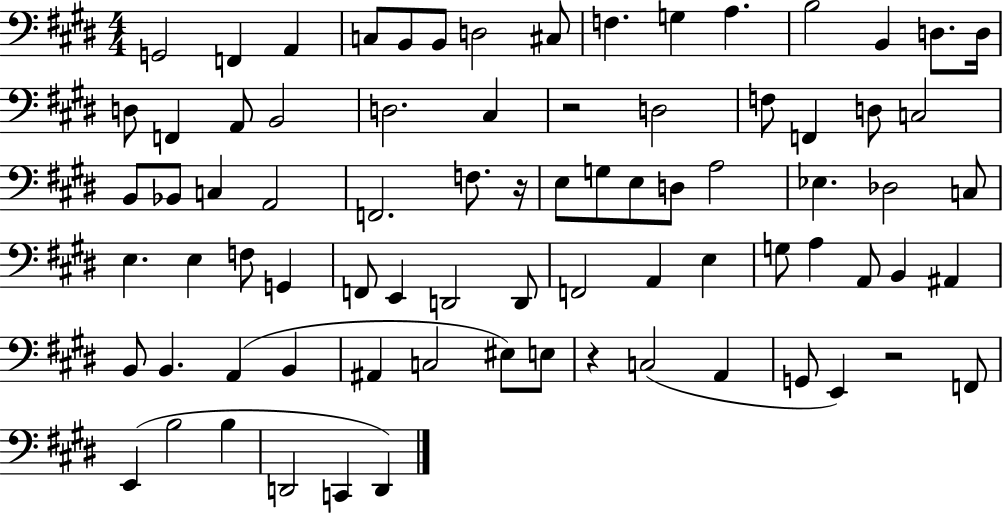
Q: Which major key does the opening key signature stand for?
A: E major